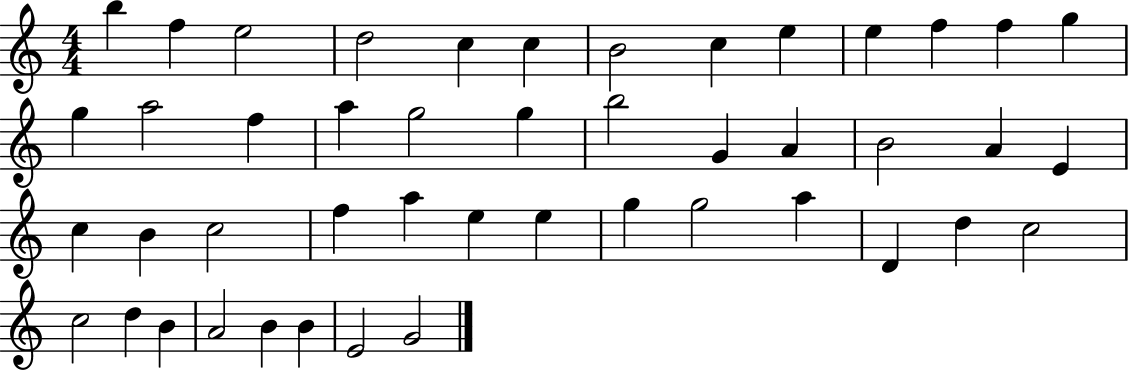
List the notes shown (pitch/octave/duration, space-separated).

B5/q F5/q E5/h D5/h C5/q C5/q B4/h C5/q E5/q E5/q F5/q F5/q G5/q G5/q A5/h F5/q A5/q G5/h G5/q B5/h G4/q A4/q B4/h A4/q E4/q C5/q B4/q C5/h F5/q A5/q E5/q E5/q G5/q G5/h A5/q D4/q D5/q C5/h C5/h D5/q B4/q A4/h B4/q B4/q E4/h G4/h